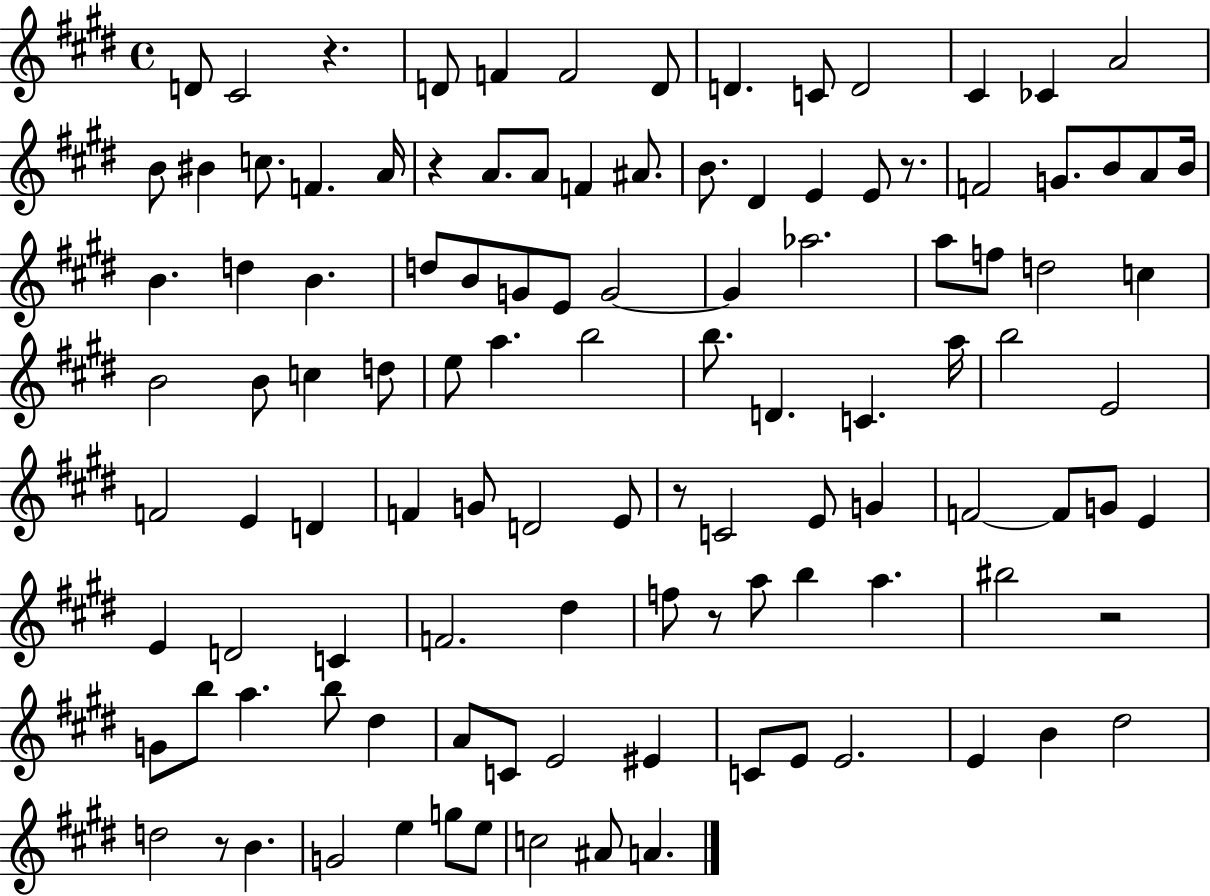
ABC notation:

X:1
T:
M:C
L:1/8
K:E
=D C4 z3 | =D =F2 =F4 =D | =D3 =C =D4 | C2 _C2 A4 |
B ^B2 =c3/2 =F3 A/2 | z2 A3/2 A =F2 ^A3/2 | B3/2 D2 E2 E z3/2 | =F4 =G3/2 B A B/2 |
B3 =d2 B3 | =d B =G E =G4- | =G2 _a6 | a =f =d4 =c2 |
B4 B =c2 =d | e a3 b4 | b3/2 =D3 =C3 a/2 | b4 E4 |
=F4 E2 =D2 | =F2 =G =D4 E | z =C4 E =G2 | =F4- =F =G E2 |
E2 =D4 =C2 | =F6 d2 | =f z a b2 a3 | ^b4 z4 |
=G b a3 b d2 | A =C E4 ^E2 | =C E E6 | E2 B2 d4 |
=d4 z B3 | =G4 e2 =g e | =c4 ^A =A3 |]